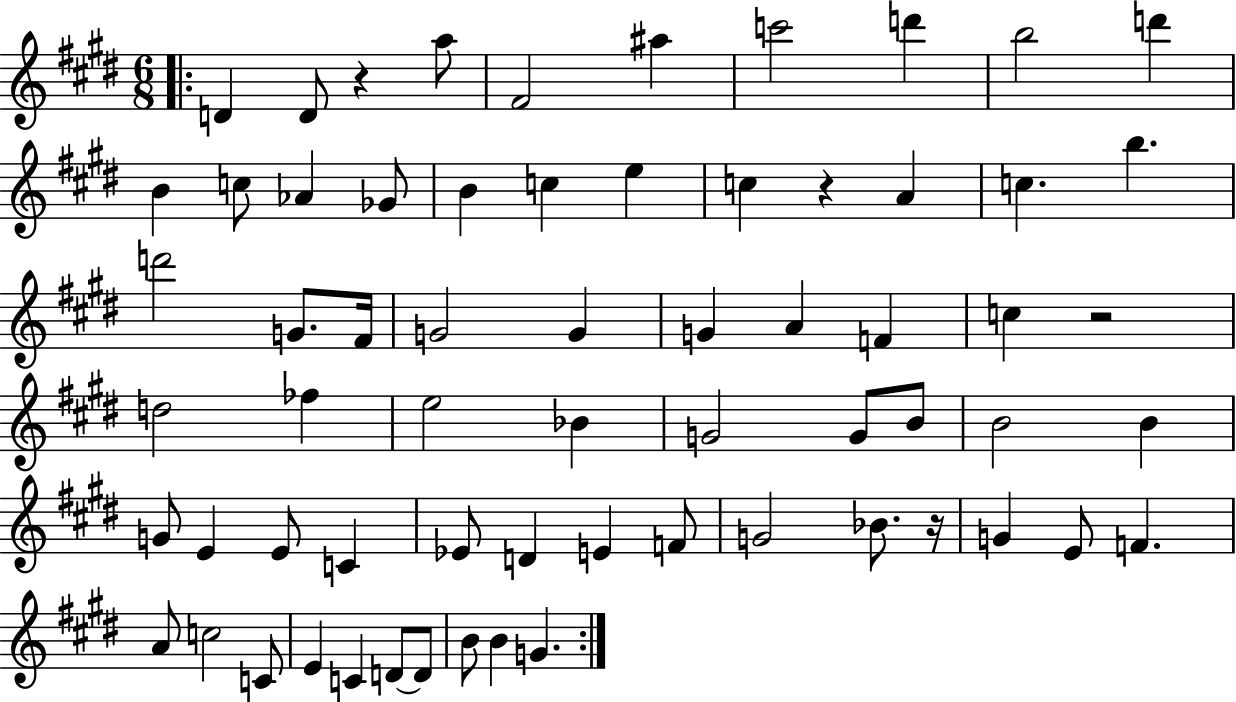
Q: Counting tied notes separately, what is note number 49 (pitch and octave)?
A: G4